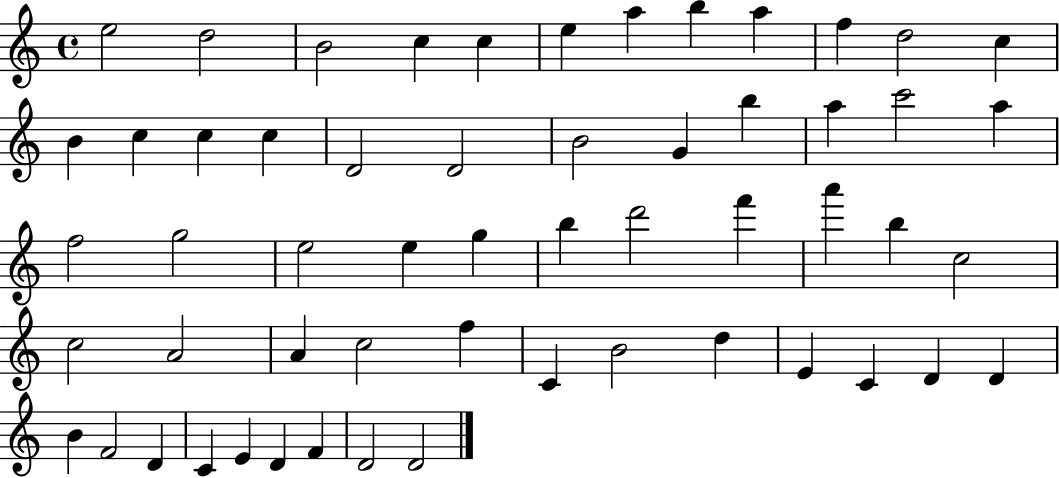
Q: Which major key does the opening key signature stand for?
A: C major